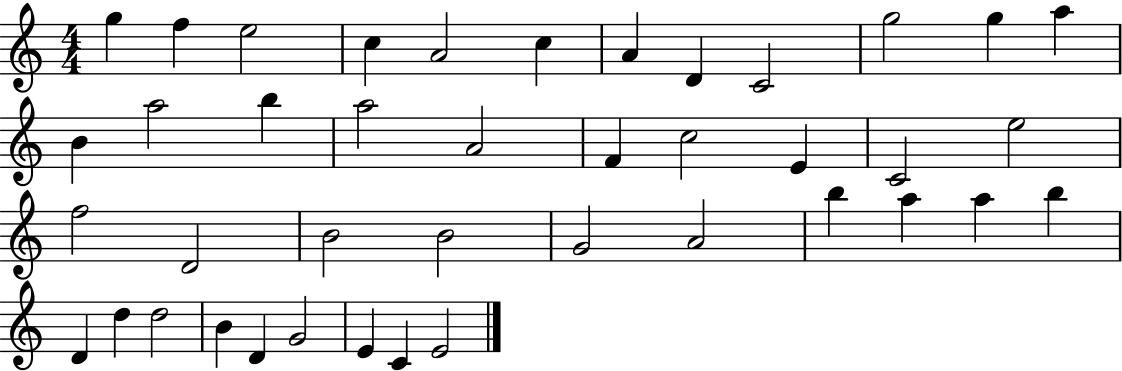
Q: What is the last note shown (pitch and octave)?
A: E4